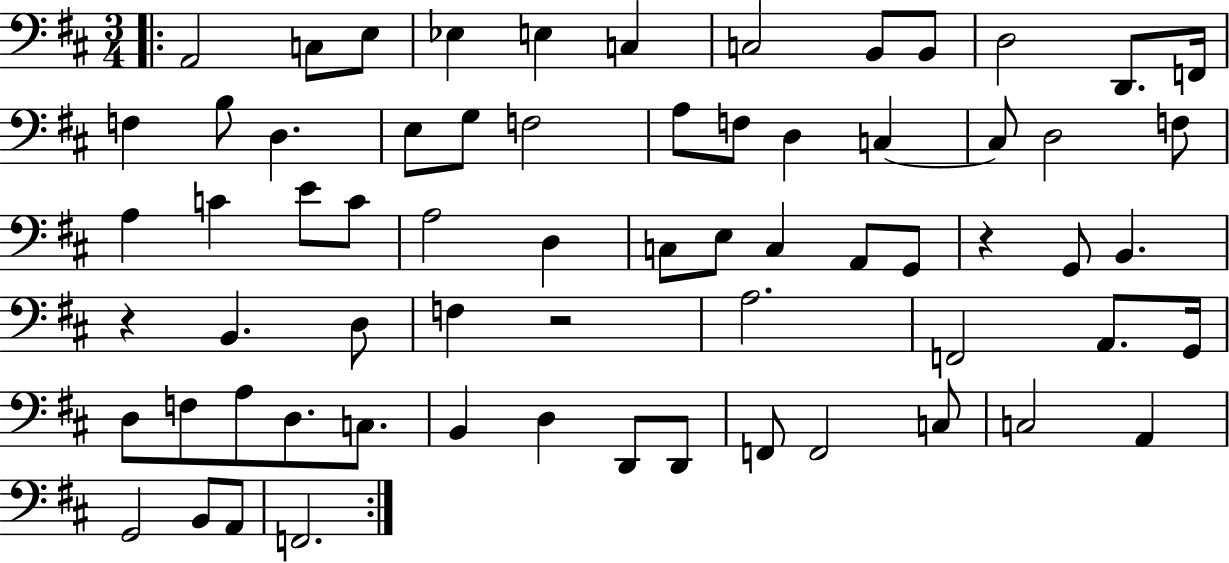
X:1
T:
M:3/4
L:1/8
K:D clef=bass
|: A,,4 =C, E, | _E,2 =E,2 =C,2 | =C,4 B,, B,, | D,4 D,,3/2 =F,,/2 |
=F,2 B, D,3 | E, G, =F,4 | A, =F, D,2 =C,2- | =C, D,4 =F, |
A,2 =C2 E =C | A,4 D,2 | =C, E, =C,2 A,, G,, | z2 G,, B,,3 |
z2 B,,3 D, | =F,2 z4 | A,6 | =F,,4 A,,3/2 G,,/2 |
D, =F, A, D,3/2 =C,3/2 | B,,2 D,2 D,, D,, | =F,, =F,,4 =C, | =C,4 A,,2 |
G,,4 B,, A,, | =F,,6 :|